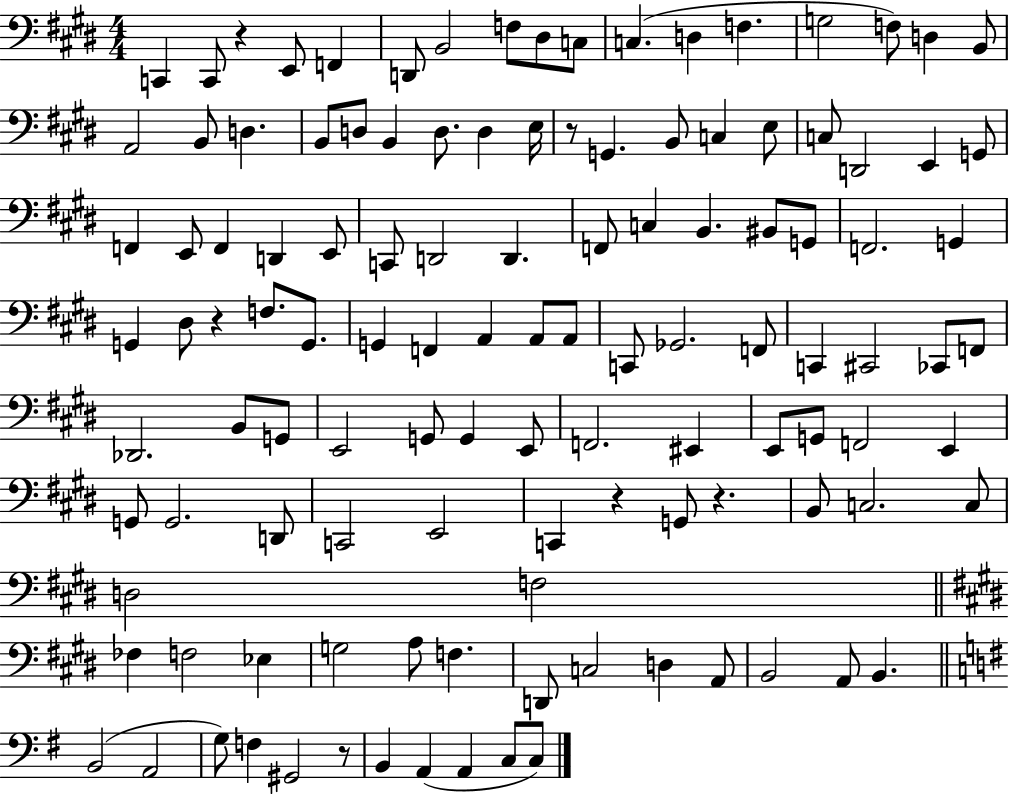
{
  \clef bass
  \numericTimeSignature
  \time 4/4
  \key e \major
  c,4 c,8 r4 e,8 f,4 | d,8 b,2 f8 dis8 c8 | c4.( d4 f4. | g2 f8) d4 b,8 | \break a,2 b,8 d4. | b,8 d8 b,4 d8. d4 e16 | r8 g,4. b,8 c4 e8 | c8 d,2 e,4 g,8 | \break f,4 e,8 f,4 d,4 e,8 | c,8 d,2 d,4. | f,8 c4 b,4. bis,8 g,8 | f,2. g,4 | \break g,4 dis8 r4 f8. g,8. | g,4 f,4 a,4 a,8 a,8 | c,8 ges,2. f,8 | c,4 cis,2 ces,8 f,8 | \break des,2. b,8 g,8 | e,2 g,8 g,4 e,8 | f,2. eis,4 | e,8 g,8 f,2 e,4 | \break g,8 g,2. d,8 | c,2 e,2 | c,4 r4 g,8 r4. | b,8 c2. c8 | \break d2 f2 | \bar "||" \break \key e \major fes4 f2 ees4 | g2 a8 f4. | d,8 c2 d4 a,8 | b,2 a,8 b,4. | \break \bar "||" \break \key g \major b,2( a,2 | g8) f4 gis,2 r8 | b,4 a,4( a,4 c8 c8) | \bar "|."
}